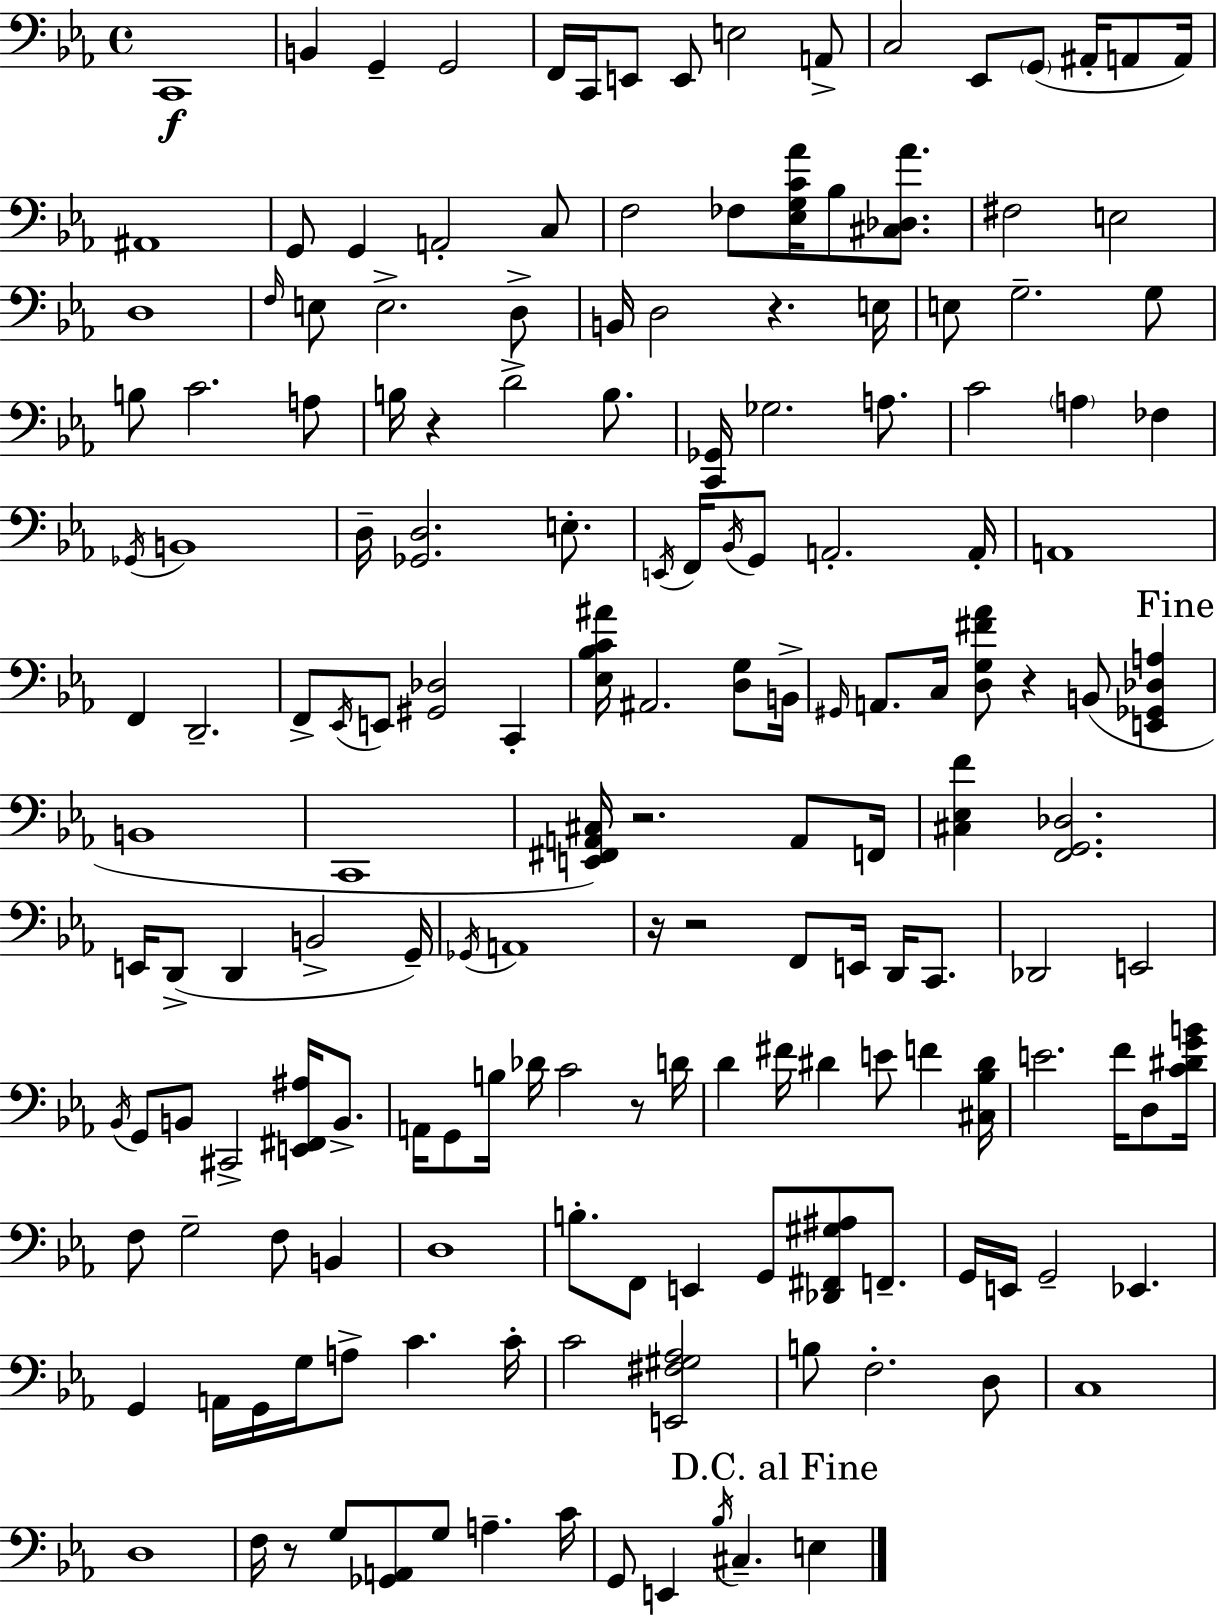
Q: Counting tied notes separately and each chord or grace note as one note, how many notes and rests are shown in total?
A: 170